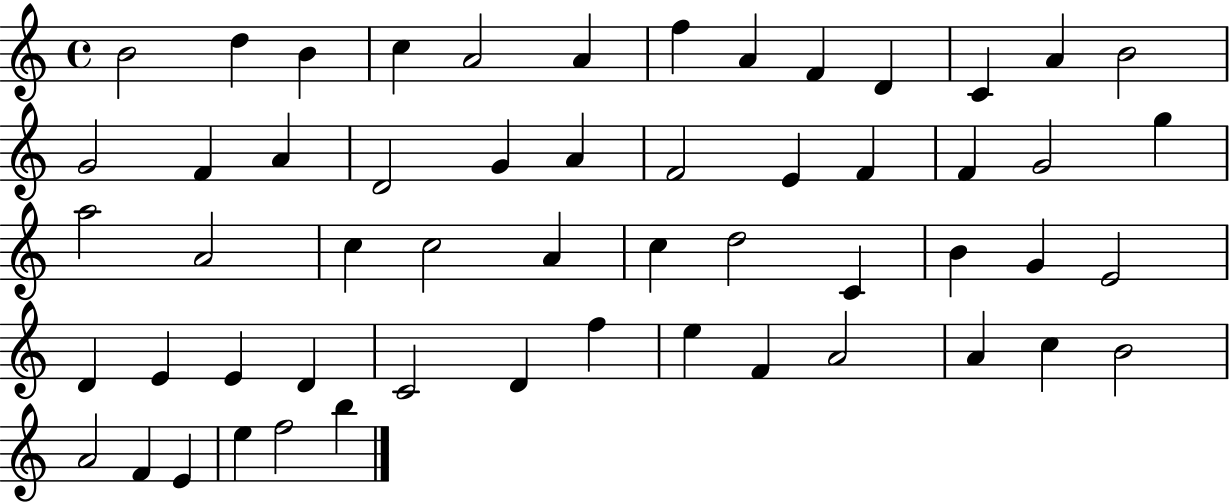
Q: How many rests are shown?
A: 0